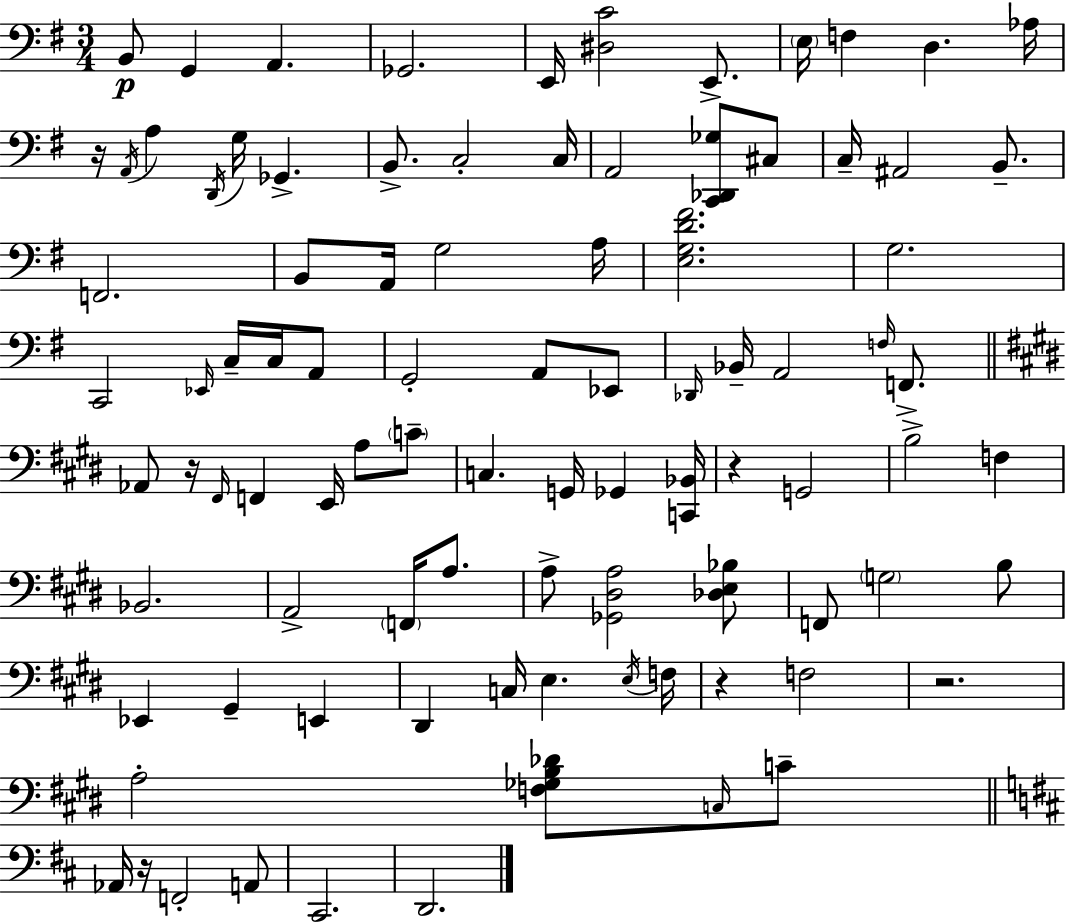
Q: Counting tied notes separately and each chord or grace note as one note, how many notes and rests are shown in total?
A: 92